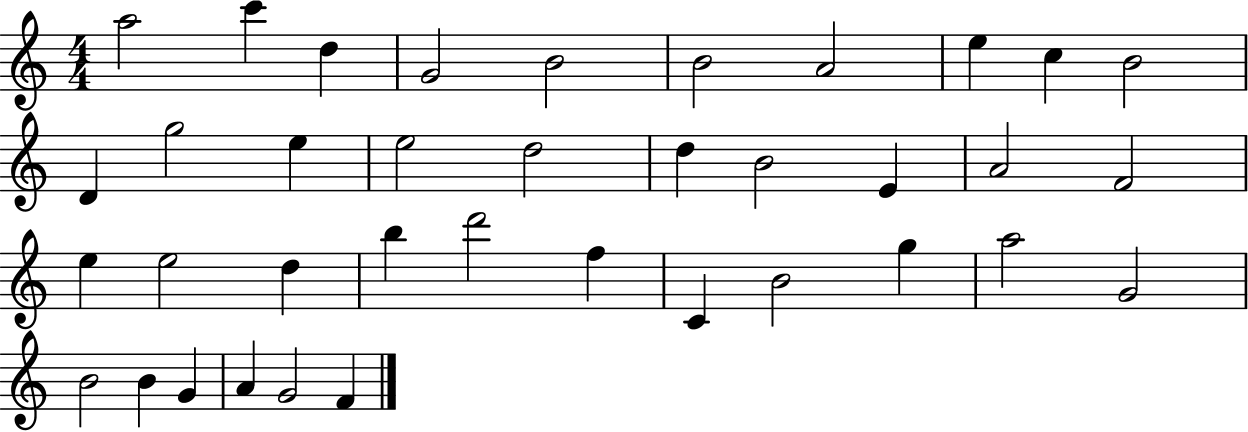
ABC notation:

X:1
T:
M:4/4
L:1/8
K:C
a4 c'2 d2 | G4 B4 | B4 A4 | e2 c2 B4 |
D2 g4 e2 | e4 d4 | d2 B4 E2 | A4 F4 |
e2 e4 d2 | b2 d'4 f2 | C2 B4 g2 | a4 G4 |
B4 B2 G2 | A2 G4 F2 |]